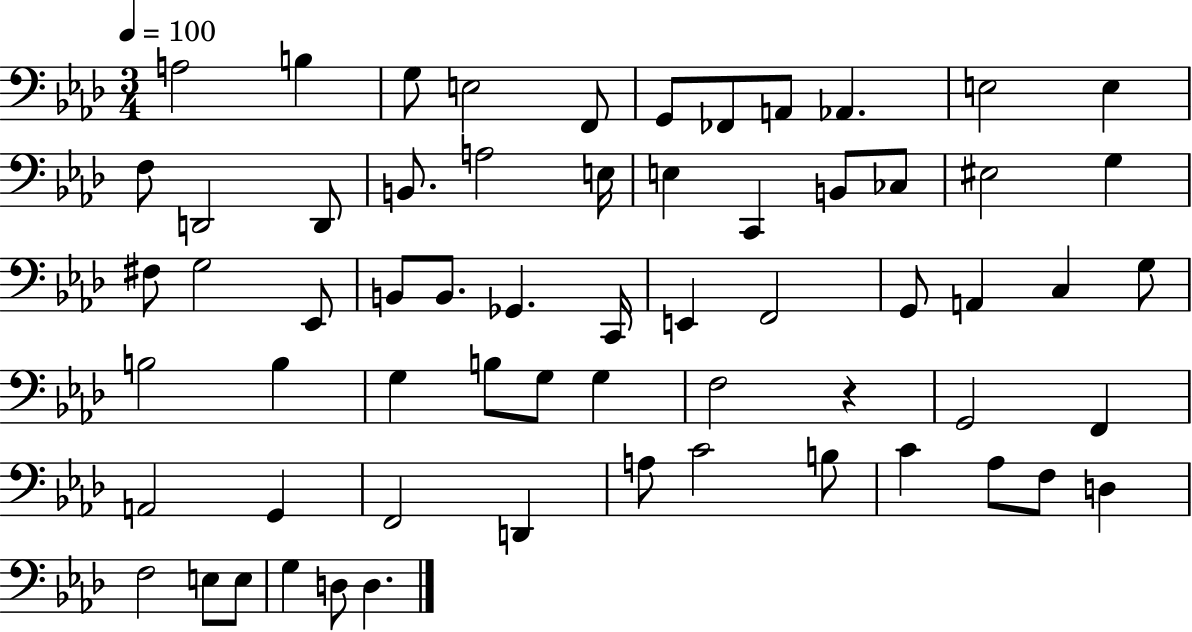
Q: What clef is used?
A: bass